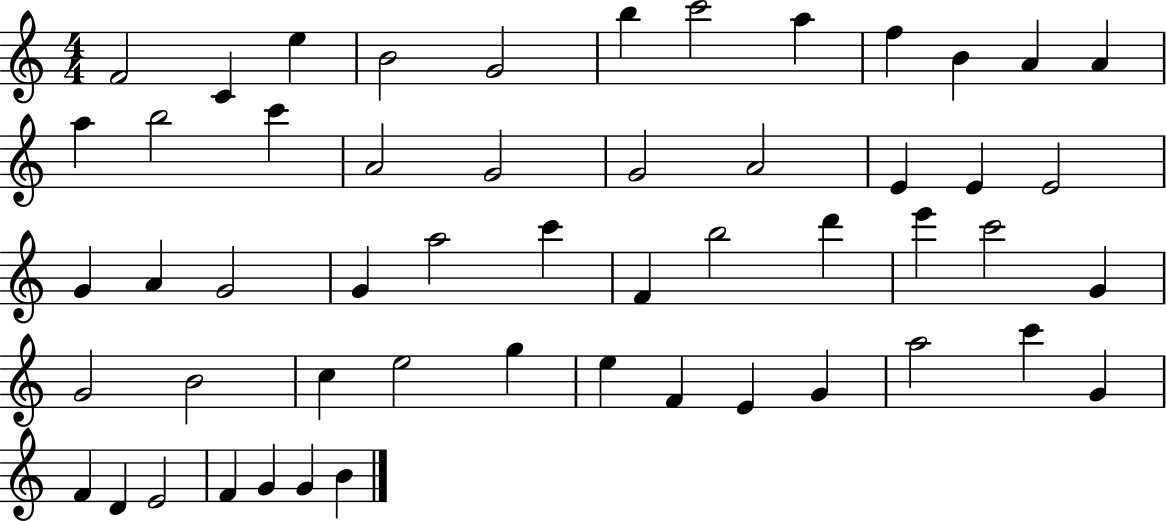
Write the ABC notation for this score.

X:1
T:
M:4/4
L:1/8
K:C
F4 C2 e2 | B4 G4 | b2 c'4 a2 | f2 B2 A2 A2 |
a2 b4 c'2 | A4 G4 | G4 A4 | E2 E2 E4 |
G2 A2 G4 | G2 a4 c'2 | F2 b4 d'2 | e'2 c'4 G2 |
G4 B4 | c2 e4 g2 | e2 F2 E2 G2 | a4 c'2 G2 |
F2 D2 E4 | F2 G2 G2 B2 |]